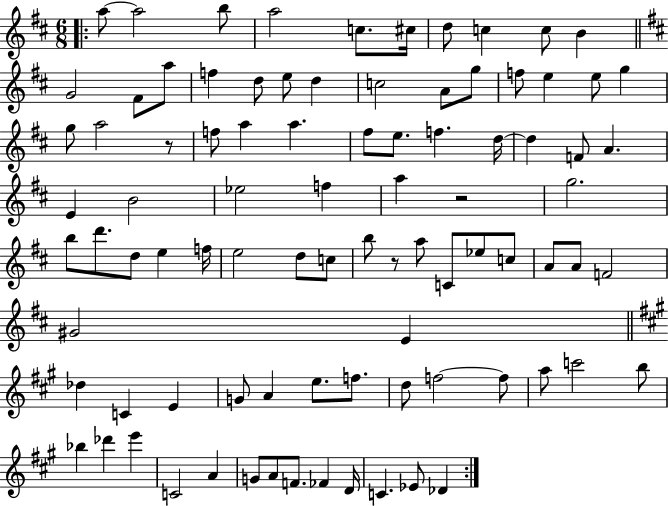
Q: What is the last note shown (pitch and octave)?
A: Db4